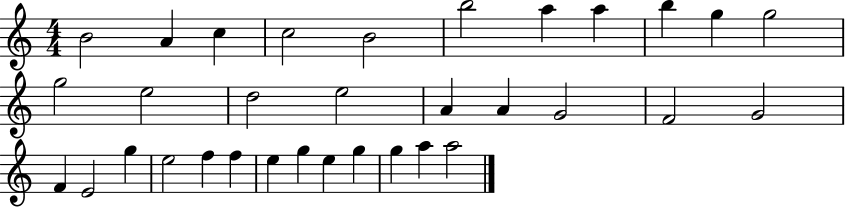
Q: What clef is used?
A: treble